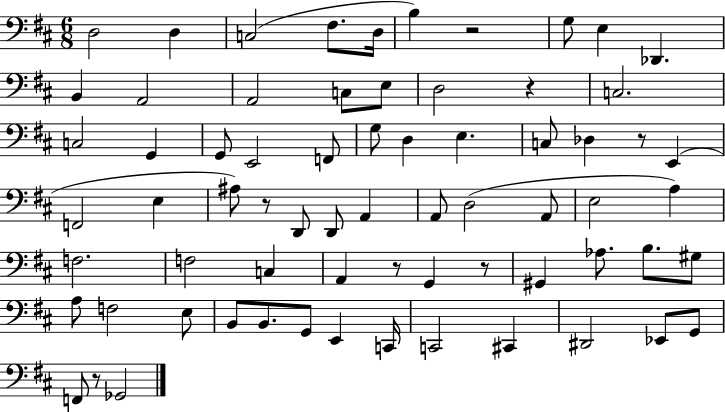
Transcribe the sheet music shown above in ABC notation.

X:1
T:
M:6/8
L:1/8
K:D clef=bass
D,4 D,2 | (=C,4 F,3/2 D,/2 | B,2) z4 | G, E,2 _D,,3 |
B,,2 A,,4 | A,,4 =C, E, | D,4 z2 | =C,6 |
=C,4 G,,2 | G,, E,,4 =F,, | G, D,2 E,3 | =C, _D,2 z (E,,2 |
=F,,4 E,2 | ^A,) z D,, D,, =A,,2 | A,, (D,4 A,, | E,4 A,2) |
=F,6 | =F,4 =C,2 | A,,2 z G,,2 z | ^G,,2 _A,3/2 B,3/2 ^G, |
A, =F,4 E, | B,, B,,3/2 G,, E,,2 =C,,/2 | =C,,4 ^C,,2 | ^D,,4 _E,, G,, |
=F,, z _G,,4 |]